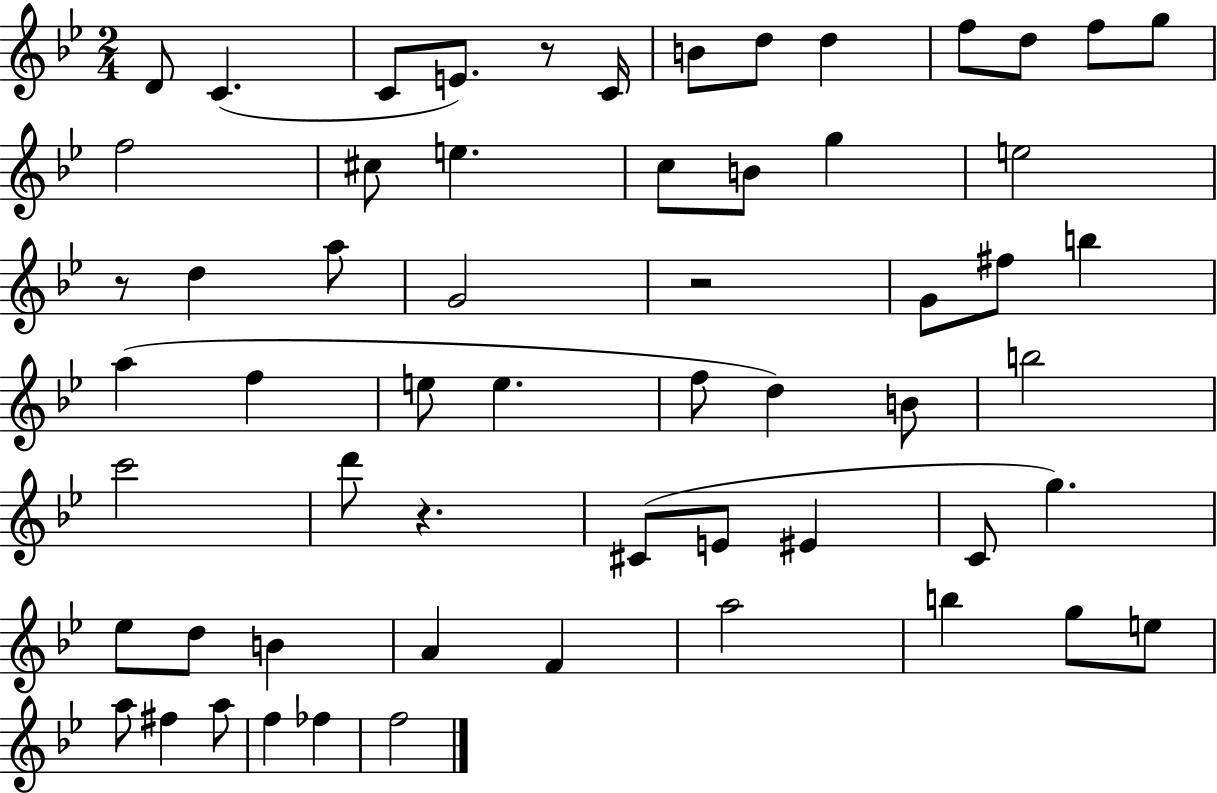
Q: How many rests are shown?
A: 4